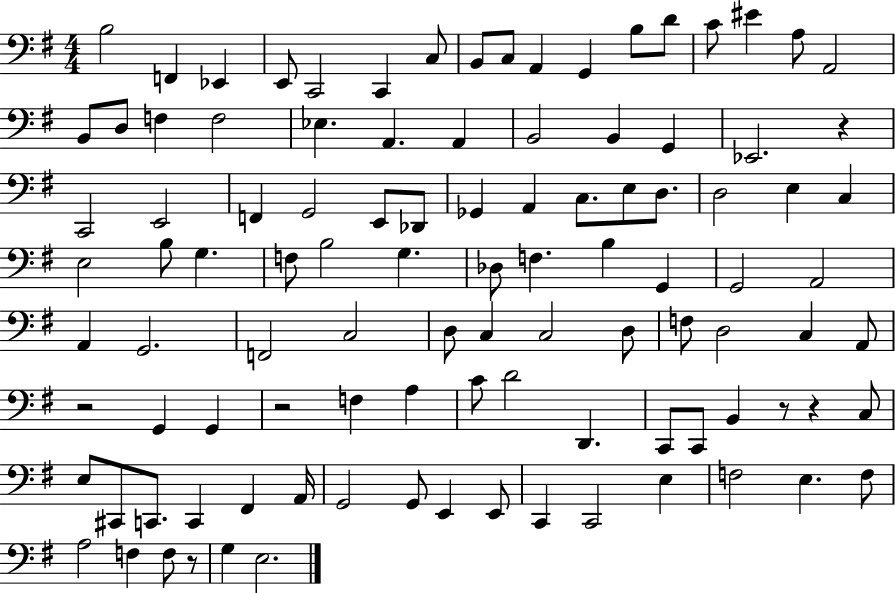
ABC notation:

X:1
T:
M:4/4
L:1/8
K:G clef=bass
B,4 =F,,2 _E,,2 | E,, C,,4 C,,2 C, | B,, C, A,,2 G,,2 B, D | C ^E2 A, A,,4 |
B,, D, =F,2 =F,4 | _E,3 A,,3 A,,2 | B,,4 B,,2 G,,2 | _E,,6 z2 |
C,,4 E,,4 | =F,,2 G,,4 E,, _D,, | _G,,2 A,,2 C,3/2 E, D,3/2 | D,4 E,2 C,2 |
E,4 B, G,3 | =F, B,4 G,3 | _D, =F,3 B,2 G,,2 | G,,4 A,,4 |
A,,2 G,,6 | =F,,4 C,4 | D, C,2 C,4 D, | =F, D,4 C,2 A,, |
z4 G,,2 G,,2 | z4 =F,2 A,2 | C D4 D,,3 | C,, C,, B,,2 z z2 C, |
E, ^C,, =C,,3/2 =C,,2 F,,2 A,,/2 | G,,4 G,, E,,2 E,, | C,,2 C,,4 E,2 | =F,4 E,3 =F, |
A,4 =F,2 =F, z | G,2 E,6 |]